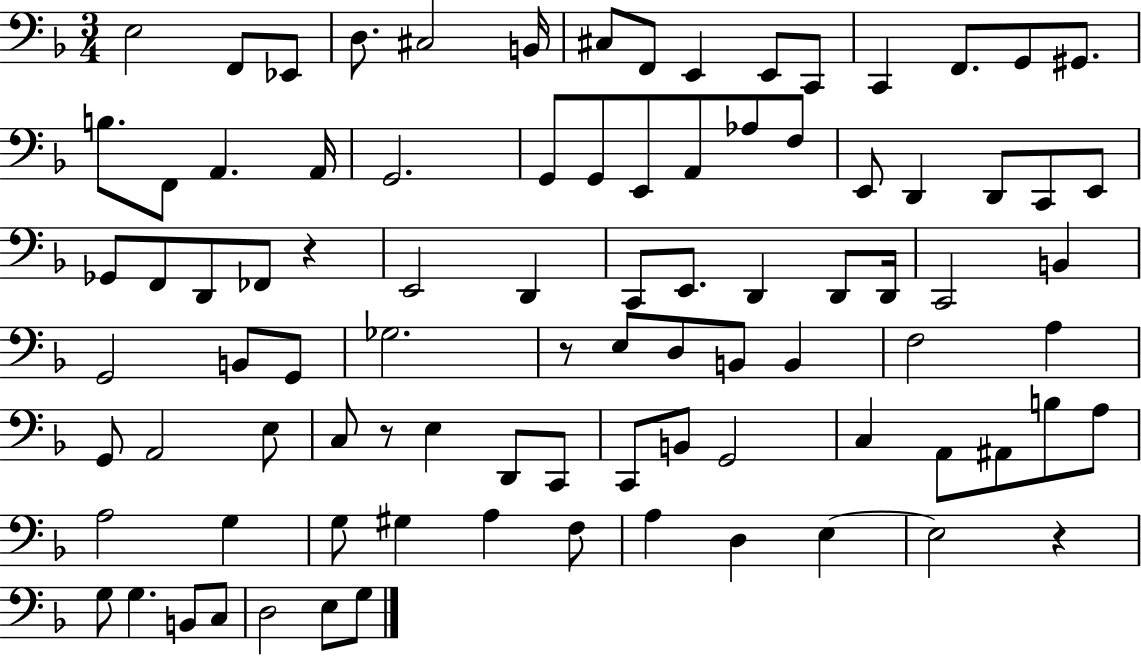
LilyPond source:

{
  \clef bass
  \numericTimeSignature
  \time 3/4
  \key f \major
  e2 f,8 ees,8 | d8. cis2 b,16 | cis8 f,8 e,4 e,8 c,8 | c,4 f,8. g,8 gis,8. | \break b8. f,8 a,4. a,16 | g,2. | g,8 g,8 e,8 a,8 aes8 f8 | e,8 d,4 d,8 c,8 e,8 | \break ges,8 f,8 d,8 fes,8 r4 | e,2 d,4 | c,8 e,8. d,4 d,8 d,16 | c,2 b,4 | \break g,2 b,8 g,8 | ges2. | r8 e8 d8 b,8 b,4 | f2 a4 | \break g,8 a,2 e8 | c8 r8 e4 d,8 c,8 | c,8 b,8 g,2 | c4 a,8 ais,8 b8 a8 | \break a2 g4 | g8 gis4 a4 f8 | a4 d4 e4~ | e2 r4 | \break g8 g4. b,8 c8 | d2 e8 g8 | \bar "|."
}